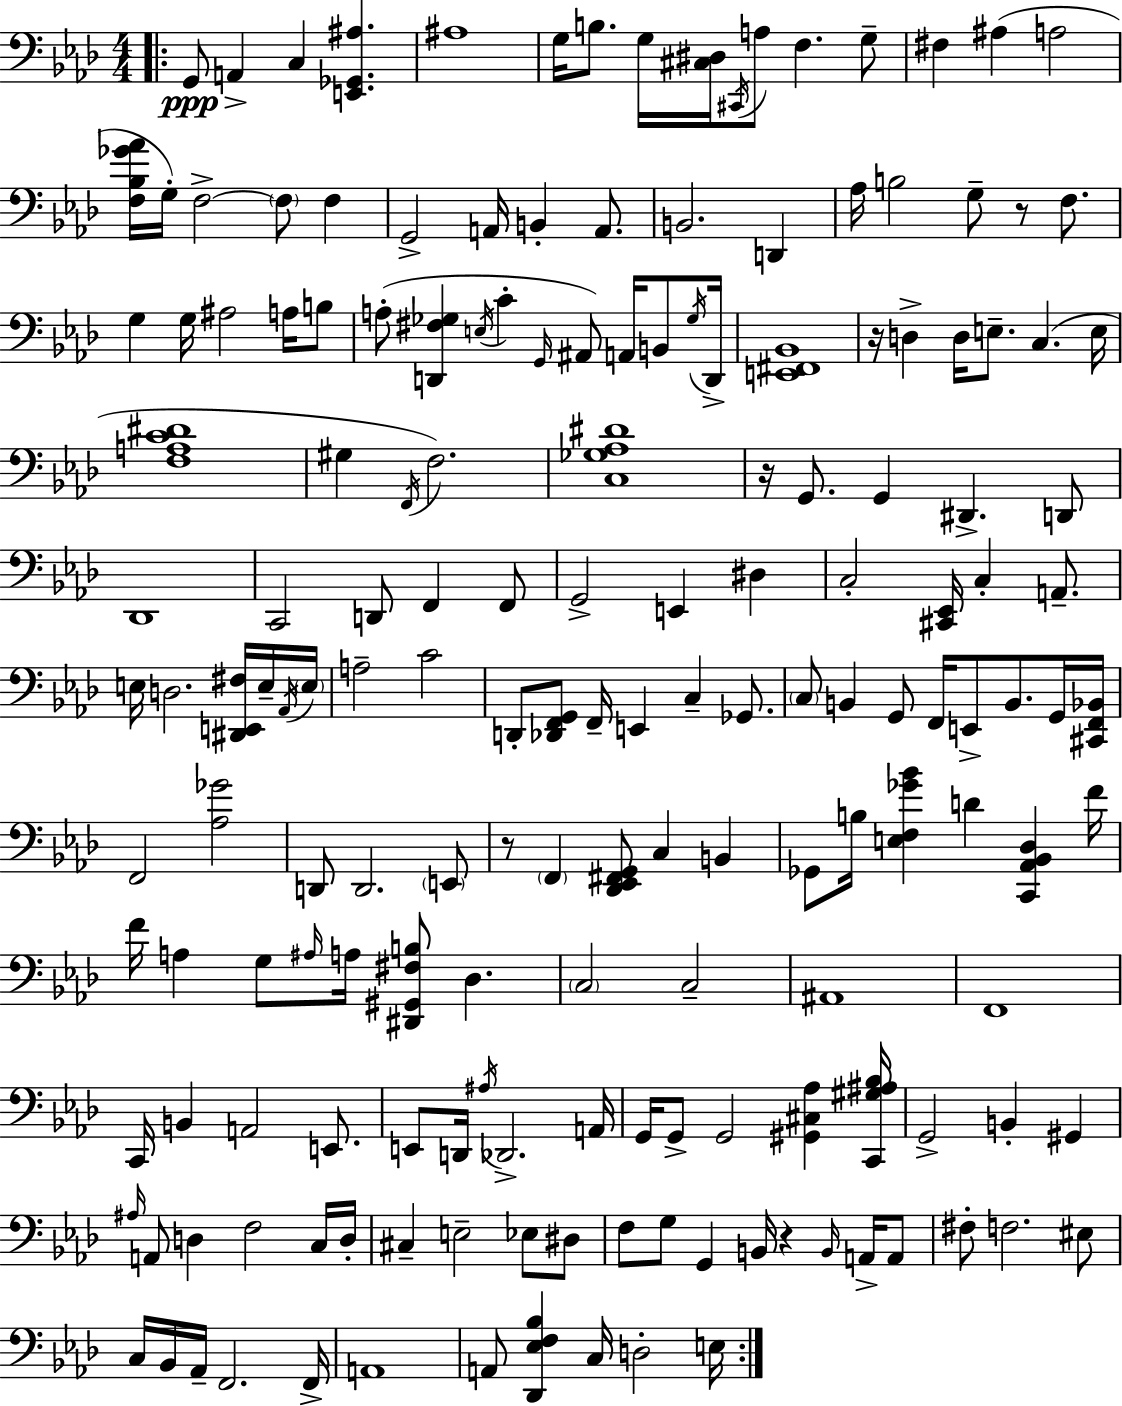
G2/e A2/q C3/q [E2,Gb2,A#3]/q. A#3/w G3/s B3/e. G3/s [C#3,D#3]/s {C#2/s} A3/e F3/q. G3/e F#3/q A#3/q A3/h [F3,Bb3,Gb4,Ab4]/s G3/s F3/h F3/e F3/q G2/h A2/s B2/q A2/e. B2/h. D2/q Ab3/s B3/h G3/e R/e F3/e. G3/q G3/s A#3/h A3/s B3/e A3/e [D2,F#3,Gb3]/q {E3/s} C4/q {G2/s} A#2/e A2/s B2/e {Gb3/s} D2/s [E2,F#2,Bb2]/w R/s D3/q D3/s E3/e. C3/q. E3/s [F3,A3,C4,D#4]/w G#3/q {F2/s} F3/h. [C3,Gb3,Ab3,D#4]/w R/s G2/e. G2/q D#2/q. D2/e Db2/w C2/h D2/e F2/q F2/e G2/h E2/q D#3/q C3/h [C#2,Eb2]/s C3/q A2/e. E3/s D3/h. [D#2,E2,F#3]/s E3/s {Ab2/s} E3/s A3/h C4/h D2/e [Db2,F2,G2]/e F2/s E2/q C3/q Gb2/e. C3/e B2/q G2/e F2/s E2/e B2/e. G2/s [C#2,F2,Bb2]/s F2/h [Ab3,Gb4]/h D2/e D2/h. E2/e R/e F2/q [Db2,Eb2,F#2,G2]/e C3/q B2/q Gb2/e B3/s [E3,F3,Gb4,Bb4]/q D4/q [C2,Ab2,Bb2,Db3]/q F4/s F4/s A3/q G3/e {A#3/s} A3/s [D#2,G#2,F#3,B3]/e Db3/q. C3/h C3/h A#2/w F2/w C2/s B2/q A2/h E2/e. E2/e D2/s {A#3/s} Db2/h. A2/s G2/s G2/e G2/h [G#2,C#3,Ab3]/q [C2,G#3,A#3,Bb3]/s G2/h B2/q G#2/q {A#3/s} A2/e D3/q F3/h C3/s D3/s C#3/q E3/h Eb3/e D#3/e F3/e G3/e G2/q B2/s R/q {B2/s} A2/s A2/e F#3/e F3/h. E#3/e C3/s Bb2/s Ab2/s F2/h. F2/s A2/w A2/e [Db2,Eb3,F3,Bb3]/q C3/s D3/h E3/s